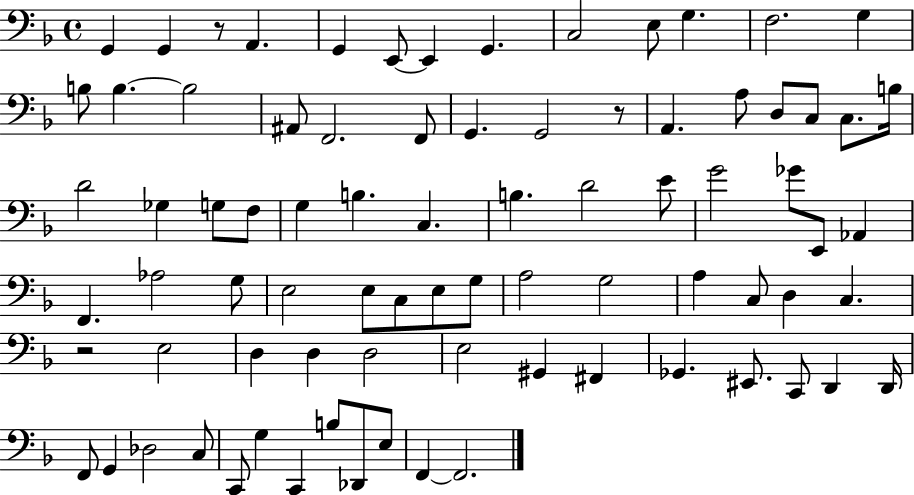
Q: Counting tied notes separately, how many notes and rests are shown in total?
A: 81